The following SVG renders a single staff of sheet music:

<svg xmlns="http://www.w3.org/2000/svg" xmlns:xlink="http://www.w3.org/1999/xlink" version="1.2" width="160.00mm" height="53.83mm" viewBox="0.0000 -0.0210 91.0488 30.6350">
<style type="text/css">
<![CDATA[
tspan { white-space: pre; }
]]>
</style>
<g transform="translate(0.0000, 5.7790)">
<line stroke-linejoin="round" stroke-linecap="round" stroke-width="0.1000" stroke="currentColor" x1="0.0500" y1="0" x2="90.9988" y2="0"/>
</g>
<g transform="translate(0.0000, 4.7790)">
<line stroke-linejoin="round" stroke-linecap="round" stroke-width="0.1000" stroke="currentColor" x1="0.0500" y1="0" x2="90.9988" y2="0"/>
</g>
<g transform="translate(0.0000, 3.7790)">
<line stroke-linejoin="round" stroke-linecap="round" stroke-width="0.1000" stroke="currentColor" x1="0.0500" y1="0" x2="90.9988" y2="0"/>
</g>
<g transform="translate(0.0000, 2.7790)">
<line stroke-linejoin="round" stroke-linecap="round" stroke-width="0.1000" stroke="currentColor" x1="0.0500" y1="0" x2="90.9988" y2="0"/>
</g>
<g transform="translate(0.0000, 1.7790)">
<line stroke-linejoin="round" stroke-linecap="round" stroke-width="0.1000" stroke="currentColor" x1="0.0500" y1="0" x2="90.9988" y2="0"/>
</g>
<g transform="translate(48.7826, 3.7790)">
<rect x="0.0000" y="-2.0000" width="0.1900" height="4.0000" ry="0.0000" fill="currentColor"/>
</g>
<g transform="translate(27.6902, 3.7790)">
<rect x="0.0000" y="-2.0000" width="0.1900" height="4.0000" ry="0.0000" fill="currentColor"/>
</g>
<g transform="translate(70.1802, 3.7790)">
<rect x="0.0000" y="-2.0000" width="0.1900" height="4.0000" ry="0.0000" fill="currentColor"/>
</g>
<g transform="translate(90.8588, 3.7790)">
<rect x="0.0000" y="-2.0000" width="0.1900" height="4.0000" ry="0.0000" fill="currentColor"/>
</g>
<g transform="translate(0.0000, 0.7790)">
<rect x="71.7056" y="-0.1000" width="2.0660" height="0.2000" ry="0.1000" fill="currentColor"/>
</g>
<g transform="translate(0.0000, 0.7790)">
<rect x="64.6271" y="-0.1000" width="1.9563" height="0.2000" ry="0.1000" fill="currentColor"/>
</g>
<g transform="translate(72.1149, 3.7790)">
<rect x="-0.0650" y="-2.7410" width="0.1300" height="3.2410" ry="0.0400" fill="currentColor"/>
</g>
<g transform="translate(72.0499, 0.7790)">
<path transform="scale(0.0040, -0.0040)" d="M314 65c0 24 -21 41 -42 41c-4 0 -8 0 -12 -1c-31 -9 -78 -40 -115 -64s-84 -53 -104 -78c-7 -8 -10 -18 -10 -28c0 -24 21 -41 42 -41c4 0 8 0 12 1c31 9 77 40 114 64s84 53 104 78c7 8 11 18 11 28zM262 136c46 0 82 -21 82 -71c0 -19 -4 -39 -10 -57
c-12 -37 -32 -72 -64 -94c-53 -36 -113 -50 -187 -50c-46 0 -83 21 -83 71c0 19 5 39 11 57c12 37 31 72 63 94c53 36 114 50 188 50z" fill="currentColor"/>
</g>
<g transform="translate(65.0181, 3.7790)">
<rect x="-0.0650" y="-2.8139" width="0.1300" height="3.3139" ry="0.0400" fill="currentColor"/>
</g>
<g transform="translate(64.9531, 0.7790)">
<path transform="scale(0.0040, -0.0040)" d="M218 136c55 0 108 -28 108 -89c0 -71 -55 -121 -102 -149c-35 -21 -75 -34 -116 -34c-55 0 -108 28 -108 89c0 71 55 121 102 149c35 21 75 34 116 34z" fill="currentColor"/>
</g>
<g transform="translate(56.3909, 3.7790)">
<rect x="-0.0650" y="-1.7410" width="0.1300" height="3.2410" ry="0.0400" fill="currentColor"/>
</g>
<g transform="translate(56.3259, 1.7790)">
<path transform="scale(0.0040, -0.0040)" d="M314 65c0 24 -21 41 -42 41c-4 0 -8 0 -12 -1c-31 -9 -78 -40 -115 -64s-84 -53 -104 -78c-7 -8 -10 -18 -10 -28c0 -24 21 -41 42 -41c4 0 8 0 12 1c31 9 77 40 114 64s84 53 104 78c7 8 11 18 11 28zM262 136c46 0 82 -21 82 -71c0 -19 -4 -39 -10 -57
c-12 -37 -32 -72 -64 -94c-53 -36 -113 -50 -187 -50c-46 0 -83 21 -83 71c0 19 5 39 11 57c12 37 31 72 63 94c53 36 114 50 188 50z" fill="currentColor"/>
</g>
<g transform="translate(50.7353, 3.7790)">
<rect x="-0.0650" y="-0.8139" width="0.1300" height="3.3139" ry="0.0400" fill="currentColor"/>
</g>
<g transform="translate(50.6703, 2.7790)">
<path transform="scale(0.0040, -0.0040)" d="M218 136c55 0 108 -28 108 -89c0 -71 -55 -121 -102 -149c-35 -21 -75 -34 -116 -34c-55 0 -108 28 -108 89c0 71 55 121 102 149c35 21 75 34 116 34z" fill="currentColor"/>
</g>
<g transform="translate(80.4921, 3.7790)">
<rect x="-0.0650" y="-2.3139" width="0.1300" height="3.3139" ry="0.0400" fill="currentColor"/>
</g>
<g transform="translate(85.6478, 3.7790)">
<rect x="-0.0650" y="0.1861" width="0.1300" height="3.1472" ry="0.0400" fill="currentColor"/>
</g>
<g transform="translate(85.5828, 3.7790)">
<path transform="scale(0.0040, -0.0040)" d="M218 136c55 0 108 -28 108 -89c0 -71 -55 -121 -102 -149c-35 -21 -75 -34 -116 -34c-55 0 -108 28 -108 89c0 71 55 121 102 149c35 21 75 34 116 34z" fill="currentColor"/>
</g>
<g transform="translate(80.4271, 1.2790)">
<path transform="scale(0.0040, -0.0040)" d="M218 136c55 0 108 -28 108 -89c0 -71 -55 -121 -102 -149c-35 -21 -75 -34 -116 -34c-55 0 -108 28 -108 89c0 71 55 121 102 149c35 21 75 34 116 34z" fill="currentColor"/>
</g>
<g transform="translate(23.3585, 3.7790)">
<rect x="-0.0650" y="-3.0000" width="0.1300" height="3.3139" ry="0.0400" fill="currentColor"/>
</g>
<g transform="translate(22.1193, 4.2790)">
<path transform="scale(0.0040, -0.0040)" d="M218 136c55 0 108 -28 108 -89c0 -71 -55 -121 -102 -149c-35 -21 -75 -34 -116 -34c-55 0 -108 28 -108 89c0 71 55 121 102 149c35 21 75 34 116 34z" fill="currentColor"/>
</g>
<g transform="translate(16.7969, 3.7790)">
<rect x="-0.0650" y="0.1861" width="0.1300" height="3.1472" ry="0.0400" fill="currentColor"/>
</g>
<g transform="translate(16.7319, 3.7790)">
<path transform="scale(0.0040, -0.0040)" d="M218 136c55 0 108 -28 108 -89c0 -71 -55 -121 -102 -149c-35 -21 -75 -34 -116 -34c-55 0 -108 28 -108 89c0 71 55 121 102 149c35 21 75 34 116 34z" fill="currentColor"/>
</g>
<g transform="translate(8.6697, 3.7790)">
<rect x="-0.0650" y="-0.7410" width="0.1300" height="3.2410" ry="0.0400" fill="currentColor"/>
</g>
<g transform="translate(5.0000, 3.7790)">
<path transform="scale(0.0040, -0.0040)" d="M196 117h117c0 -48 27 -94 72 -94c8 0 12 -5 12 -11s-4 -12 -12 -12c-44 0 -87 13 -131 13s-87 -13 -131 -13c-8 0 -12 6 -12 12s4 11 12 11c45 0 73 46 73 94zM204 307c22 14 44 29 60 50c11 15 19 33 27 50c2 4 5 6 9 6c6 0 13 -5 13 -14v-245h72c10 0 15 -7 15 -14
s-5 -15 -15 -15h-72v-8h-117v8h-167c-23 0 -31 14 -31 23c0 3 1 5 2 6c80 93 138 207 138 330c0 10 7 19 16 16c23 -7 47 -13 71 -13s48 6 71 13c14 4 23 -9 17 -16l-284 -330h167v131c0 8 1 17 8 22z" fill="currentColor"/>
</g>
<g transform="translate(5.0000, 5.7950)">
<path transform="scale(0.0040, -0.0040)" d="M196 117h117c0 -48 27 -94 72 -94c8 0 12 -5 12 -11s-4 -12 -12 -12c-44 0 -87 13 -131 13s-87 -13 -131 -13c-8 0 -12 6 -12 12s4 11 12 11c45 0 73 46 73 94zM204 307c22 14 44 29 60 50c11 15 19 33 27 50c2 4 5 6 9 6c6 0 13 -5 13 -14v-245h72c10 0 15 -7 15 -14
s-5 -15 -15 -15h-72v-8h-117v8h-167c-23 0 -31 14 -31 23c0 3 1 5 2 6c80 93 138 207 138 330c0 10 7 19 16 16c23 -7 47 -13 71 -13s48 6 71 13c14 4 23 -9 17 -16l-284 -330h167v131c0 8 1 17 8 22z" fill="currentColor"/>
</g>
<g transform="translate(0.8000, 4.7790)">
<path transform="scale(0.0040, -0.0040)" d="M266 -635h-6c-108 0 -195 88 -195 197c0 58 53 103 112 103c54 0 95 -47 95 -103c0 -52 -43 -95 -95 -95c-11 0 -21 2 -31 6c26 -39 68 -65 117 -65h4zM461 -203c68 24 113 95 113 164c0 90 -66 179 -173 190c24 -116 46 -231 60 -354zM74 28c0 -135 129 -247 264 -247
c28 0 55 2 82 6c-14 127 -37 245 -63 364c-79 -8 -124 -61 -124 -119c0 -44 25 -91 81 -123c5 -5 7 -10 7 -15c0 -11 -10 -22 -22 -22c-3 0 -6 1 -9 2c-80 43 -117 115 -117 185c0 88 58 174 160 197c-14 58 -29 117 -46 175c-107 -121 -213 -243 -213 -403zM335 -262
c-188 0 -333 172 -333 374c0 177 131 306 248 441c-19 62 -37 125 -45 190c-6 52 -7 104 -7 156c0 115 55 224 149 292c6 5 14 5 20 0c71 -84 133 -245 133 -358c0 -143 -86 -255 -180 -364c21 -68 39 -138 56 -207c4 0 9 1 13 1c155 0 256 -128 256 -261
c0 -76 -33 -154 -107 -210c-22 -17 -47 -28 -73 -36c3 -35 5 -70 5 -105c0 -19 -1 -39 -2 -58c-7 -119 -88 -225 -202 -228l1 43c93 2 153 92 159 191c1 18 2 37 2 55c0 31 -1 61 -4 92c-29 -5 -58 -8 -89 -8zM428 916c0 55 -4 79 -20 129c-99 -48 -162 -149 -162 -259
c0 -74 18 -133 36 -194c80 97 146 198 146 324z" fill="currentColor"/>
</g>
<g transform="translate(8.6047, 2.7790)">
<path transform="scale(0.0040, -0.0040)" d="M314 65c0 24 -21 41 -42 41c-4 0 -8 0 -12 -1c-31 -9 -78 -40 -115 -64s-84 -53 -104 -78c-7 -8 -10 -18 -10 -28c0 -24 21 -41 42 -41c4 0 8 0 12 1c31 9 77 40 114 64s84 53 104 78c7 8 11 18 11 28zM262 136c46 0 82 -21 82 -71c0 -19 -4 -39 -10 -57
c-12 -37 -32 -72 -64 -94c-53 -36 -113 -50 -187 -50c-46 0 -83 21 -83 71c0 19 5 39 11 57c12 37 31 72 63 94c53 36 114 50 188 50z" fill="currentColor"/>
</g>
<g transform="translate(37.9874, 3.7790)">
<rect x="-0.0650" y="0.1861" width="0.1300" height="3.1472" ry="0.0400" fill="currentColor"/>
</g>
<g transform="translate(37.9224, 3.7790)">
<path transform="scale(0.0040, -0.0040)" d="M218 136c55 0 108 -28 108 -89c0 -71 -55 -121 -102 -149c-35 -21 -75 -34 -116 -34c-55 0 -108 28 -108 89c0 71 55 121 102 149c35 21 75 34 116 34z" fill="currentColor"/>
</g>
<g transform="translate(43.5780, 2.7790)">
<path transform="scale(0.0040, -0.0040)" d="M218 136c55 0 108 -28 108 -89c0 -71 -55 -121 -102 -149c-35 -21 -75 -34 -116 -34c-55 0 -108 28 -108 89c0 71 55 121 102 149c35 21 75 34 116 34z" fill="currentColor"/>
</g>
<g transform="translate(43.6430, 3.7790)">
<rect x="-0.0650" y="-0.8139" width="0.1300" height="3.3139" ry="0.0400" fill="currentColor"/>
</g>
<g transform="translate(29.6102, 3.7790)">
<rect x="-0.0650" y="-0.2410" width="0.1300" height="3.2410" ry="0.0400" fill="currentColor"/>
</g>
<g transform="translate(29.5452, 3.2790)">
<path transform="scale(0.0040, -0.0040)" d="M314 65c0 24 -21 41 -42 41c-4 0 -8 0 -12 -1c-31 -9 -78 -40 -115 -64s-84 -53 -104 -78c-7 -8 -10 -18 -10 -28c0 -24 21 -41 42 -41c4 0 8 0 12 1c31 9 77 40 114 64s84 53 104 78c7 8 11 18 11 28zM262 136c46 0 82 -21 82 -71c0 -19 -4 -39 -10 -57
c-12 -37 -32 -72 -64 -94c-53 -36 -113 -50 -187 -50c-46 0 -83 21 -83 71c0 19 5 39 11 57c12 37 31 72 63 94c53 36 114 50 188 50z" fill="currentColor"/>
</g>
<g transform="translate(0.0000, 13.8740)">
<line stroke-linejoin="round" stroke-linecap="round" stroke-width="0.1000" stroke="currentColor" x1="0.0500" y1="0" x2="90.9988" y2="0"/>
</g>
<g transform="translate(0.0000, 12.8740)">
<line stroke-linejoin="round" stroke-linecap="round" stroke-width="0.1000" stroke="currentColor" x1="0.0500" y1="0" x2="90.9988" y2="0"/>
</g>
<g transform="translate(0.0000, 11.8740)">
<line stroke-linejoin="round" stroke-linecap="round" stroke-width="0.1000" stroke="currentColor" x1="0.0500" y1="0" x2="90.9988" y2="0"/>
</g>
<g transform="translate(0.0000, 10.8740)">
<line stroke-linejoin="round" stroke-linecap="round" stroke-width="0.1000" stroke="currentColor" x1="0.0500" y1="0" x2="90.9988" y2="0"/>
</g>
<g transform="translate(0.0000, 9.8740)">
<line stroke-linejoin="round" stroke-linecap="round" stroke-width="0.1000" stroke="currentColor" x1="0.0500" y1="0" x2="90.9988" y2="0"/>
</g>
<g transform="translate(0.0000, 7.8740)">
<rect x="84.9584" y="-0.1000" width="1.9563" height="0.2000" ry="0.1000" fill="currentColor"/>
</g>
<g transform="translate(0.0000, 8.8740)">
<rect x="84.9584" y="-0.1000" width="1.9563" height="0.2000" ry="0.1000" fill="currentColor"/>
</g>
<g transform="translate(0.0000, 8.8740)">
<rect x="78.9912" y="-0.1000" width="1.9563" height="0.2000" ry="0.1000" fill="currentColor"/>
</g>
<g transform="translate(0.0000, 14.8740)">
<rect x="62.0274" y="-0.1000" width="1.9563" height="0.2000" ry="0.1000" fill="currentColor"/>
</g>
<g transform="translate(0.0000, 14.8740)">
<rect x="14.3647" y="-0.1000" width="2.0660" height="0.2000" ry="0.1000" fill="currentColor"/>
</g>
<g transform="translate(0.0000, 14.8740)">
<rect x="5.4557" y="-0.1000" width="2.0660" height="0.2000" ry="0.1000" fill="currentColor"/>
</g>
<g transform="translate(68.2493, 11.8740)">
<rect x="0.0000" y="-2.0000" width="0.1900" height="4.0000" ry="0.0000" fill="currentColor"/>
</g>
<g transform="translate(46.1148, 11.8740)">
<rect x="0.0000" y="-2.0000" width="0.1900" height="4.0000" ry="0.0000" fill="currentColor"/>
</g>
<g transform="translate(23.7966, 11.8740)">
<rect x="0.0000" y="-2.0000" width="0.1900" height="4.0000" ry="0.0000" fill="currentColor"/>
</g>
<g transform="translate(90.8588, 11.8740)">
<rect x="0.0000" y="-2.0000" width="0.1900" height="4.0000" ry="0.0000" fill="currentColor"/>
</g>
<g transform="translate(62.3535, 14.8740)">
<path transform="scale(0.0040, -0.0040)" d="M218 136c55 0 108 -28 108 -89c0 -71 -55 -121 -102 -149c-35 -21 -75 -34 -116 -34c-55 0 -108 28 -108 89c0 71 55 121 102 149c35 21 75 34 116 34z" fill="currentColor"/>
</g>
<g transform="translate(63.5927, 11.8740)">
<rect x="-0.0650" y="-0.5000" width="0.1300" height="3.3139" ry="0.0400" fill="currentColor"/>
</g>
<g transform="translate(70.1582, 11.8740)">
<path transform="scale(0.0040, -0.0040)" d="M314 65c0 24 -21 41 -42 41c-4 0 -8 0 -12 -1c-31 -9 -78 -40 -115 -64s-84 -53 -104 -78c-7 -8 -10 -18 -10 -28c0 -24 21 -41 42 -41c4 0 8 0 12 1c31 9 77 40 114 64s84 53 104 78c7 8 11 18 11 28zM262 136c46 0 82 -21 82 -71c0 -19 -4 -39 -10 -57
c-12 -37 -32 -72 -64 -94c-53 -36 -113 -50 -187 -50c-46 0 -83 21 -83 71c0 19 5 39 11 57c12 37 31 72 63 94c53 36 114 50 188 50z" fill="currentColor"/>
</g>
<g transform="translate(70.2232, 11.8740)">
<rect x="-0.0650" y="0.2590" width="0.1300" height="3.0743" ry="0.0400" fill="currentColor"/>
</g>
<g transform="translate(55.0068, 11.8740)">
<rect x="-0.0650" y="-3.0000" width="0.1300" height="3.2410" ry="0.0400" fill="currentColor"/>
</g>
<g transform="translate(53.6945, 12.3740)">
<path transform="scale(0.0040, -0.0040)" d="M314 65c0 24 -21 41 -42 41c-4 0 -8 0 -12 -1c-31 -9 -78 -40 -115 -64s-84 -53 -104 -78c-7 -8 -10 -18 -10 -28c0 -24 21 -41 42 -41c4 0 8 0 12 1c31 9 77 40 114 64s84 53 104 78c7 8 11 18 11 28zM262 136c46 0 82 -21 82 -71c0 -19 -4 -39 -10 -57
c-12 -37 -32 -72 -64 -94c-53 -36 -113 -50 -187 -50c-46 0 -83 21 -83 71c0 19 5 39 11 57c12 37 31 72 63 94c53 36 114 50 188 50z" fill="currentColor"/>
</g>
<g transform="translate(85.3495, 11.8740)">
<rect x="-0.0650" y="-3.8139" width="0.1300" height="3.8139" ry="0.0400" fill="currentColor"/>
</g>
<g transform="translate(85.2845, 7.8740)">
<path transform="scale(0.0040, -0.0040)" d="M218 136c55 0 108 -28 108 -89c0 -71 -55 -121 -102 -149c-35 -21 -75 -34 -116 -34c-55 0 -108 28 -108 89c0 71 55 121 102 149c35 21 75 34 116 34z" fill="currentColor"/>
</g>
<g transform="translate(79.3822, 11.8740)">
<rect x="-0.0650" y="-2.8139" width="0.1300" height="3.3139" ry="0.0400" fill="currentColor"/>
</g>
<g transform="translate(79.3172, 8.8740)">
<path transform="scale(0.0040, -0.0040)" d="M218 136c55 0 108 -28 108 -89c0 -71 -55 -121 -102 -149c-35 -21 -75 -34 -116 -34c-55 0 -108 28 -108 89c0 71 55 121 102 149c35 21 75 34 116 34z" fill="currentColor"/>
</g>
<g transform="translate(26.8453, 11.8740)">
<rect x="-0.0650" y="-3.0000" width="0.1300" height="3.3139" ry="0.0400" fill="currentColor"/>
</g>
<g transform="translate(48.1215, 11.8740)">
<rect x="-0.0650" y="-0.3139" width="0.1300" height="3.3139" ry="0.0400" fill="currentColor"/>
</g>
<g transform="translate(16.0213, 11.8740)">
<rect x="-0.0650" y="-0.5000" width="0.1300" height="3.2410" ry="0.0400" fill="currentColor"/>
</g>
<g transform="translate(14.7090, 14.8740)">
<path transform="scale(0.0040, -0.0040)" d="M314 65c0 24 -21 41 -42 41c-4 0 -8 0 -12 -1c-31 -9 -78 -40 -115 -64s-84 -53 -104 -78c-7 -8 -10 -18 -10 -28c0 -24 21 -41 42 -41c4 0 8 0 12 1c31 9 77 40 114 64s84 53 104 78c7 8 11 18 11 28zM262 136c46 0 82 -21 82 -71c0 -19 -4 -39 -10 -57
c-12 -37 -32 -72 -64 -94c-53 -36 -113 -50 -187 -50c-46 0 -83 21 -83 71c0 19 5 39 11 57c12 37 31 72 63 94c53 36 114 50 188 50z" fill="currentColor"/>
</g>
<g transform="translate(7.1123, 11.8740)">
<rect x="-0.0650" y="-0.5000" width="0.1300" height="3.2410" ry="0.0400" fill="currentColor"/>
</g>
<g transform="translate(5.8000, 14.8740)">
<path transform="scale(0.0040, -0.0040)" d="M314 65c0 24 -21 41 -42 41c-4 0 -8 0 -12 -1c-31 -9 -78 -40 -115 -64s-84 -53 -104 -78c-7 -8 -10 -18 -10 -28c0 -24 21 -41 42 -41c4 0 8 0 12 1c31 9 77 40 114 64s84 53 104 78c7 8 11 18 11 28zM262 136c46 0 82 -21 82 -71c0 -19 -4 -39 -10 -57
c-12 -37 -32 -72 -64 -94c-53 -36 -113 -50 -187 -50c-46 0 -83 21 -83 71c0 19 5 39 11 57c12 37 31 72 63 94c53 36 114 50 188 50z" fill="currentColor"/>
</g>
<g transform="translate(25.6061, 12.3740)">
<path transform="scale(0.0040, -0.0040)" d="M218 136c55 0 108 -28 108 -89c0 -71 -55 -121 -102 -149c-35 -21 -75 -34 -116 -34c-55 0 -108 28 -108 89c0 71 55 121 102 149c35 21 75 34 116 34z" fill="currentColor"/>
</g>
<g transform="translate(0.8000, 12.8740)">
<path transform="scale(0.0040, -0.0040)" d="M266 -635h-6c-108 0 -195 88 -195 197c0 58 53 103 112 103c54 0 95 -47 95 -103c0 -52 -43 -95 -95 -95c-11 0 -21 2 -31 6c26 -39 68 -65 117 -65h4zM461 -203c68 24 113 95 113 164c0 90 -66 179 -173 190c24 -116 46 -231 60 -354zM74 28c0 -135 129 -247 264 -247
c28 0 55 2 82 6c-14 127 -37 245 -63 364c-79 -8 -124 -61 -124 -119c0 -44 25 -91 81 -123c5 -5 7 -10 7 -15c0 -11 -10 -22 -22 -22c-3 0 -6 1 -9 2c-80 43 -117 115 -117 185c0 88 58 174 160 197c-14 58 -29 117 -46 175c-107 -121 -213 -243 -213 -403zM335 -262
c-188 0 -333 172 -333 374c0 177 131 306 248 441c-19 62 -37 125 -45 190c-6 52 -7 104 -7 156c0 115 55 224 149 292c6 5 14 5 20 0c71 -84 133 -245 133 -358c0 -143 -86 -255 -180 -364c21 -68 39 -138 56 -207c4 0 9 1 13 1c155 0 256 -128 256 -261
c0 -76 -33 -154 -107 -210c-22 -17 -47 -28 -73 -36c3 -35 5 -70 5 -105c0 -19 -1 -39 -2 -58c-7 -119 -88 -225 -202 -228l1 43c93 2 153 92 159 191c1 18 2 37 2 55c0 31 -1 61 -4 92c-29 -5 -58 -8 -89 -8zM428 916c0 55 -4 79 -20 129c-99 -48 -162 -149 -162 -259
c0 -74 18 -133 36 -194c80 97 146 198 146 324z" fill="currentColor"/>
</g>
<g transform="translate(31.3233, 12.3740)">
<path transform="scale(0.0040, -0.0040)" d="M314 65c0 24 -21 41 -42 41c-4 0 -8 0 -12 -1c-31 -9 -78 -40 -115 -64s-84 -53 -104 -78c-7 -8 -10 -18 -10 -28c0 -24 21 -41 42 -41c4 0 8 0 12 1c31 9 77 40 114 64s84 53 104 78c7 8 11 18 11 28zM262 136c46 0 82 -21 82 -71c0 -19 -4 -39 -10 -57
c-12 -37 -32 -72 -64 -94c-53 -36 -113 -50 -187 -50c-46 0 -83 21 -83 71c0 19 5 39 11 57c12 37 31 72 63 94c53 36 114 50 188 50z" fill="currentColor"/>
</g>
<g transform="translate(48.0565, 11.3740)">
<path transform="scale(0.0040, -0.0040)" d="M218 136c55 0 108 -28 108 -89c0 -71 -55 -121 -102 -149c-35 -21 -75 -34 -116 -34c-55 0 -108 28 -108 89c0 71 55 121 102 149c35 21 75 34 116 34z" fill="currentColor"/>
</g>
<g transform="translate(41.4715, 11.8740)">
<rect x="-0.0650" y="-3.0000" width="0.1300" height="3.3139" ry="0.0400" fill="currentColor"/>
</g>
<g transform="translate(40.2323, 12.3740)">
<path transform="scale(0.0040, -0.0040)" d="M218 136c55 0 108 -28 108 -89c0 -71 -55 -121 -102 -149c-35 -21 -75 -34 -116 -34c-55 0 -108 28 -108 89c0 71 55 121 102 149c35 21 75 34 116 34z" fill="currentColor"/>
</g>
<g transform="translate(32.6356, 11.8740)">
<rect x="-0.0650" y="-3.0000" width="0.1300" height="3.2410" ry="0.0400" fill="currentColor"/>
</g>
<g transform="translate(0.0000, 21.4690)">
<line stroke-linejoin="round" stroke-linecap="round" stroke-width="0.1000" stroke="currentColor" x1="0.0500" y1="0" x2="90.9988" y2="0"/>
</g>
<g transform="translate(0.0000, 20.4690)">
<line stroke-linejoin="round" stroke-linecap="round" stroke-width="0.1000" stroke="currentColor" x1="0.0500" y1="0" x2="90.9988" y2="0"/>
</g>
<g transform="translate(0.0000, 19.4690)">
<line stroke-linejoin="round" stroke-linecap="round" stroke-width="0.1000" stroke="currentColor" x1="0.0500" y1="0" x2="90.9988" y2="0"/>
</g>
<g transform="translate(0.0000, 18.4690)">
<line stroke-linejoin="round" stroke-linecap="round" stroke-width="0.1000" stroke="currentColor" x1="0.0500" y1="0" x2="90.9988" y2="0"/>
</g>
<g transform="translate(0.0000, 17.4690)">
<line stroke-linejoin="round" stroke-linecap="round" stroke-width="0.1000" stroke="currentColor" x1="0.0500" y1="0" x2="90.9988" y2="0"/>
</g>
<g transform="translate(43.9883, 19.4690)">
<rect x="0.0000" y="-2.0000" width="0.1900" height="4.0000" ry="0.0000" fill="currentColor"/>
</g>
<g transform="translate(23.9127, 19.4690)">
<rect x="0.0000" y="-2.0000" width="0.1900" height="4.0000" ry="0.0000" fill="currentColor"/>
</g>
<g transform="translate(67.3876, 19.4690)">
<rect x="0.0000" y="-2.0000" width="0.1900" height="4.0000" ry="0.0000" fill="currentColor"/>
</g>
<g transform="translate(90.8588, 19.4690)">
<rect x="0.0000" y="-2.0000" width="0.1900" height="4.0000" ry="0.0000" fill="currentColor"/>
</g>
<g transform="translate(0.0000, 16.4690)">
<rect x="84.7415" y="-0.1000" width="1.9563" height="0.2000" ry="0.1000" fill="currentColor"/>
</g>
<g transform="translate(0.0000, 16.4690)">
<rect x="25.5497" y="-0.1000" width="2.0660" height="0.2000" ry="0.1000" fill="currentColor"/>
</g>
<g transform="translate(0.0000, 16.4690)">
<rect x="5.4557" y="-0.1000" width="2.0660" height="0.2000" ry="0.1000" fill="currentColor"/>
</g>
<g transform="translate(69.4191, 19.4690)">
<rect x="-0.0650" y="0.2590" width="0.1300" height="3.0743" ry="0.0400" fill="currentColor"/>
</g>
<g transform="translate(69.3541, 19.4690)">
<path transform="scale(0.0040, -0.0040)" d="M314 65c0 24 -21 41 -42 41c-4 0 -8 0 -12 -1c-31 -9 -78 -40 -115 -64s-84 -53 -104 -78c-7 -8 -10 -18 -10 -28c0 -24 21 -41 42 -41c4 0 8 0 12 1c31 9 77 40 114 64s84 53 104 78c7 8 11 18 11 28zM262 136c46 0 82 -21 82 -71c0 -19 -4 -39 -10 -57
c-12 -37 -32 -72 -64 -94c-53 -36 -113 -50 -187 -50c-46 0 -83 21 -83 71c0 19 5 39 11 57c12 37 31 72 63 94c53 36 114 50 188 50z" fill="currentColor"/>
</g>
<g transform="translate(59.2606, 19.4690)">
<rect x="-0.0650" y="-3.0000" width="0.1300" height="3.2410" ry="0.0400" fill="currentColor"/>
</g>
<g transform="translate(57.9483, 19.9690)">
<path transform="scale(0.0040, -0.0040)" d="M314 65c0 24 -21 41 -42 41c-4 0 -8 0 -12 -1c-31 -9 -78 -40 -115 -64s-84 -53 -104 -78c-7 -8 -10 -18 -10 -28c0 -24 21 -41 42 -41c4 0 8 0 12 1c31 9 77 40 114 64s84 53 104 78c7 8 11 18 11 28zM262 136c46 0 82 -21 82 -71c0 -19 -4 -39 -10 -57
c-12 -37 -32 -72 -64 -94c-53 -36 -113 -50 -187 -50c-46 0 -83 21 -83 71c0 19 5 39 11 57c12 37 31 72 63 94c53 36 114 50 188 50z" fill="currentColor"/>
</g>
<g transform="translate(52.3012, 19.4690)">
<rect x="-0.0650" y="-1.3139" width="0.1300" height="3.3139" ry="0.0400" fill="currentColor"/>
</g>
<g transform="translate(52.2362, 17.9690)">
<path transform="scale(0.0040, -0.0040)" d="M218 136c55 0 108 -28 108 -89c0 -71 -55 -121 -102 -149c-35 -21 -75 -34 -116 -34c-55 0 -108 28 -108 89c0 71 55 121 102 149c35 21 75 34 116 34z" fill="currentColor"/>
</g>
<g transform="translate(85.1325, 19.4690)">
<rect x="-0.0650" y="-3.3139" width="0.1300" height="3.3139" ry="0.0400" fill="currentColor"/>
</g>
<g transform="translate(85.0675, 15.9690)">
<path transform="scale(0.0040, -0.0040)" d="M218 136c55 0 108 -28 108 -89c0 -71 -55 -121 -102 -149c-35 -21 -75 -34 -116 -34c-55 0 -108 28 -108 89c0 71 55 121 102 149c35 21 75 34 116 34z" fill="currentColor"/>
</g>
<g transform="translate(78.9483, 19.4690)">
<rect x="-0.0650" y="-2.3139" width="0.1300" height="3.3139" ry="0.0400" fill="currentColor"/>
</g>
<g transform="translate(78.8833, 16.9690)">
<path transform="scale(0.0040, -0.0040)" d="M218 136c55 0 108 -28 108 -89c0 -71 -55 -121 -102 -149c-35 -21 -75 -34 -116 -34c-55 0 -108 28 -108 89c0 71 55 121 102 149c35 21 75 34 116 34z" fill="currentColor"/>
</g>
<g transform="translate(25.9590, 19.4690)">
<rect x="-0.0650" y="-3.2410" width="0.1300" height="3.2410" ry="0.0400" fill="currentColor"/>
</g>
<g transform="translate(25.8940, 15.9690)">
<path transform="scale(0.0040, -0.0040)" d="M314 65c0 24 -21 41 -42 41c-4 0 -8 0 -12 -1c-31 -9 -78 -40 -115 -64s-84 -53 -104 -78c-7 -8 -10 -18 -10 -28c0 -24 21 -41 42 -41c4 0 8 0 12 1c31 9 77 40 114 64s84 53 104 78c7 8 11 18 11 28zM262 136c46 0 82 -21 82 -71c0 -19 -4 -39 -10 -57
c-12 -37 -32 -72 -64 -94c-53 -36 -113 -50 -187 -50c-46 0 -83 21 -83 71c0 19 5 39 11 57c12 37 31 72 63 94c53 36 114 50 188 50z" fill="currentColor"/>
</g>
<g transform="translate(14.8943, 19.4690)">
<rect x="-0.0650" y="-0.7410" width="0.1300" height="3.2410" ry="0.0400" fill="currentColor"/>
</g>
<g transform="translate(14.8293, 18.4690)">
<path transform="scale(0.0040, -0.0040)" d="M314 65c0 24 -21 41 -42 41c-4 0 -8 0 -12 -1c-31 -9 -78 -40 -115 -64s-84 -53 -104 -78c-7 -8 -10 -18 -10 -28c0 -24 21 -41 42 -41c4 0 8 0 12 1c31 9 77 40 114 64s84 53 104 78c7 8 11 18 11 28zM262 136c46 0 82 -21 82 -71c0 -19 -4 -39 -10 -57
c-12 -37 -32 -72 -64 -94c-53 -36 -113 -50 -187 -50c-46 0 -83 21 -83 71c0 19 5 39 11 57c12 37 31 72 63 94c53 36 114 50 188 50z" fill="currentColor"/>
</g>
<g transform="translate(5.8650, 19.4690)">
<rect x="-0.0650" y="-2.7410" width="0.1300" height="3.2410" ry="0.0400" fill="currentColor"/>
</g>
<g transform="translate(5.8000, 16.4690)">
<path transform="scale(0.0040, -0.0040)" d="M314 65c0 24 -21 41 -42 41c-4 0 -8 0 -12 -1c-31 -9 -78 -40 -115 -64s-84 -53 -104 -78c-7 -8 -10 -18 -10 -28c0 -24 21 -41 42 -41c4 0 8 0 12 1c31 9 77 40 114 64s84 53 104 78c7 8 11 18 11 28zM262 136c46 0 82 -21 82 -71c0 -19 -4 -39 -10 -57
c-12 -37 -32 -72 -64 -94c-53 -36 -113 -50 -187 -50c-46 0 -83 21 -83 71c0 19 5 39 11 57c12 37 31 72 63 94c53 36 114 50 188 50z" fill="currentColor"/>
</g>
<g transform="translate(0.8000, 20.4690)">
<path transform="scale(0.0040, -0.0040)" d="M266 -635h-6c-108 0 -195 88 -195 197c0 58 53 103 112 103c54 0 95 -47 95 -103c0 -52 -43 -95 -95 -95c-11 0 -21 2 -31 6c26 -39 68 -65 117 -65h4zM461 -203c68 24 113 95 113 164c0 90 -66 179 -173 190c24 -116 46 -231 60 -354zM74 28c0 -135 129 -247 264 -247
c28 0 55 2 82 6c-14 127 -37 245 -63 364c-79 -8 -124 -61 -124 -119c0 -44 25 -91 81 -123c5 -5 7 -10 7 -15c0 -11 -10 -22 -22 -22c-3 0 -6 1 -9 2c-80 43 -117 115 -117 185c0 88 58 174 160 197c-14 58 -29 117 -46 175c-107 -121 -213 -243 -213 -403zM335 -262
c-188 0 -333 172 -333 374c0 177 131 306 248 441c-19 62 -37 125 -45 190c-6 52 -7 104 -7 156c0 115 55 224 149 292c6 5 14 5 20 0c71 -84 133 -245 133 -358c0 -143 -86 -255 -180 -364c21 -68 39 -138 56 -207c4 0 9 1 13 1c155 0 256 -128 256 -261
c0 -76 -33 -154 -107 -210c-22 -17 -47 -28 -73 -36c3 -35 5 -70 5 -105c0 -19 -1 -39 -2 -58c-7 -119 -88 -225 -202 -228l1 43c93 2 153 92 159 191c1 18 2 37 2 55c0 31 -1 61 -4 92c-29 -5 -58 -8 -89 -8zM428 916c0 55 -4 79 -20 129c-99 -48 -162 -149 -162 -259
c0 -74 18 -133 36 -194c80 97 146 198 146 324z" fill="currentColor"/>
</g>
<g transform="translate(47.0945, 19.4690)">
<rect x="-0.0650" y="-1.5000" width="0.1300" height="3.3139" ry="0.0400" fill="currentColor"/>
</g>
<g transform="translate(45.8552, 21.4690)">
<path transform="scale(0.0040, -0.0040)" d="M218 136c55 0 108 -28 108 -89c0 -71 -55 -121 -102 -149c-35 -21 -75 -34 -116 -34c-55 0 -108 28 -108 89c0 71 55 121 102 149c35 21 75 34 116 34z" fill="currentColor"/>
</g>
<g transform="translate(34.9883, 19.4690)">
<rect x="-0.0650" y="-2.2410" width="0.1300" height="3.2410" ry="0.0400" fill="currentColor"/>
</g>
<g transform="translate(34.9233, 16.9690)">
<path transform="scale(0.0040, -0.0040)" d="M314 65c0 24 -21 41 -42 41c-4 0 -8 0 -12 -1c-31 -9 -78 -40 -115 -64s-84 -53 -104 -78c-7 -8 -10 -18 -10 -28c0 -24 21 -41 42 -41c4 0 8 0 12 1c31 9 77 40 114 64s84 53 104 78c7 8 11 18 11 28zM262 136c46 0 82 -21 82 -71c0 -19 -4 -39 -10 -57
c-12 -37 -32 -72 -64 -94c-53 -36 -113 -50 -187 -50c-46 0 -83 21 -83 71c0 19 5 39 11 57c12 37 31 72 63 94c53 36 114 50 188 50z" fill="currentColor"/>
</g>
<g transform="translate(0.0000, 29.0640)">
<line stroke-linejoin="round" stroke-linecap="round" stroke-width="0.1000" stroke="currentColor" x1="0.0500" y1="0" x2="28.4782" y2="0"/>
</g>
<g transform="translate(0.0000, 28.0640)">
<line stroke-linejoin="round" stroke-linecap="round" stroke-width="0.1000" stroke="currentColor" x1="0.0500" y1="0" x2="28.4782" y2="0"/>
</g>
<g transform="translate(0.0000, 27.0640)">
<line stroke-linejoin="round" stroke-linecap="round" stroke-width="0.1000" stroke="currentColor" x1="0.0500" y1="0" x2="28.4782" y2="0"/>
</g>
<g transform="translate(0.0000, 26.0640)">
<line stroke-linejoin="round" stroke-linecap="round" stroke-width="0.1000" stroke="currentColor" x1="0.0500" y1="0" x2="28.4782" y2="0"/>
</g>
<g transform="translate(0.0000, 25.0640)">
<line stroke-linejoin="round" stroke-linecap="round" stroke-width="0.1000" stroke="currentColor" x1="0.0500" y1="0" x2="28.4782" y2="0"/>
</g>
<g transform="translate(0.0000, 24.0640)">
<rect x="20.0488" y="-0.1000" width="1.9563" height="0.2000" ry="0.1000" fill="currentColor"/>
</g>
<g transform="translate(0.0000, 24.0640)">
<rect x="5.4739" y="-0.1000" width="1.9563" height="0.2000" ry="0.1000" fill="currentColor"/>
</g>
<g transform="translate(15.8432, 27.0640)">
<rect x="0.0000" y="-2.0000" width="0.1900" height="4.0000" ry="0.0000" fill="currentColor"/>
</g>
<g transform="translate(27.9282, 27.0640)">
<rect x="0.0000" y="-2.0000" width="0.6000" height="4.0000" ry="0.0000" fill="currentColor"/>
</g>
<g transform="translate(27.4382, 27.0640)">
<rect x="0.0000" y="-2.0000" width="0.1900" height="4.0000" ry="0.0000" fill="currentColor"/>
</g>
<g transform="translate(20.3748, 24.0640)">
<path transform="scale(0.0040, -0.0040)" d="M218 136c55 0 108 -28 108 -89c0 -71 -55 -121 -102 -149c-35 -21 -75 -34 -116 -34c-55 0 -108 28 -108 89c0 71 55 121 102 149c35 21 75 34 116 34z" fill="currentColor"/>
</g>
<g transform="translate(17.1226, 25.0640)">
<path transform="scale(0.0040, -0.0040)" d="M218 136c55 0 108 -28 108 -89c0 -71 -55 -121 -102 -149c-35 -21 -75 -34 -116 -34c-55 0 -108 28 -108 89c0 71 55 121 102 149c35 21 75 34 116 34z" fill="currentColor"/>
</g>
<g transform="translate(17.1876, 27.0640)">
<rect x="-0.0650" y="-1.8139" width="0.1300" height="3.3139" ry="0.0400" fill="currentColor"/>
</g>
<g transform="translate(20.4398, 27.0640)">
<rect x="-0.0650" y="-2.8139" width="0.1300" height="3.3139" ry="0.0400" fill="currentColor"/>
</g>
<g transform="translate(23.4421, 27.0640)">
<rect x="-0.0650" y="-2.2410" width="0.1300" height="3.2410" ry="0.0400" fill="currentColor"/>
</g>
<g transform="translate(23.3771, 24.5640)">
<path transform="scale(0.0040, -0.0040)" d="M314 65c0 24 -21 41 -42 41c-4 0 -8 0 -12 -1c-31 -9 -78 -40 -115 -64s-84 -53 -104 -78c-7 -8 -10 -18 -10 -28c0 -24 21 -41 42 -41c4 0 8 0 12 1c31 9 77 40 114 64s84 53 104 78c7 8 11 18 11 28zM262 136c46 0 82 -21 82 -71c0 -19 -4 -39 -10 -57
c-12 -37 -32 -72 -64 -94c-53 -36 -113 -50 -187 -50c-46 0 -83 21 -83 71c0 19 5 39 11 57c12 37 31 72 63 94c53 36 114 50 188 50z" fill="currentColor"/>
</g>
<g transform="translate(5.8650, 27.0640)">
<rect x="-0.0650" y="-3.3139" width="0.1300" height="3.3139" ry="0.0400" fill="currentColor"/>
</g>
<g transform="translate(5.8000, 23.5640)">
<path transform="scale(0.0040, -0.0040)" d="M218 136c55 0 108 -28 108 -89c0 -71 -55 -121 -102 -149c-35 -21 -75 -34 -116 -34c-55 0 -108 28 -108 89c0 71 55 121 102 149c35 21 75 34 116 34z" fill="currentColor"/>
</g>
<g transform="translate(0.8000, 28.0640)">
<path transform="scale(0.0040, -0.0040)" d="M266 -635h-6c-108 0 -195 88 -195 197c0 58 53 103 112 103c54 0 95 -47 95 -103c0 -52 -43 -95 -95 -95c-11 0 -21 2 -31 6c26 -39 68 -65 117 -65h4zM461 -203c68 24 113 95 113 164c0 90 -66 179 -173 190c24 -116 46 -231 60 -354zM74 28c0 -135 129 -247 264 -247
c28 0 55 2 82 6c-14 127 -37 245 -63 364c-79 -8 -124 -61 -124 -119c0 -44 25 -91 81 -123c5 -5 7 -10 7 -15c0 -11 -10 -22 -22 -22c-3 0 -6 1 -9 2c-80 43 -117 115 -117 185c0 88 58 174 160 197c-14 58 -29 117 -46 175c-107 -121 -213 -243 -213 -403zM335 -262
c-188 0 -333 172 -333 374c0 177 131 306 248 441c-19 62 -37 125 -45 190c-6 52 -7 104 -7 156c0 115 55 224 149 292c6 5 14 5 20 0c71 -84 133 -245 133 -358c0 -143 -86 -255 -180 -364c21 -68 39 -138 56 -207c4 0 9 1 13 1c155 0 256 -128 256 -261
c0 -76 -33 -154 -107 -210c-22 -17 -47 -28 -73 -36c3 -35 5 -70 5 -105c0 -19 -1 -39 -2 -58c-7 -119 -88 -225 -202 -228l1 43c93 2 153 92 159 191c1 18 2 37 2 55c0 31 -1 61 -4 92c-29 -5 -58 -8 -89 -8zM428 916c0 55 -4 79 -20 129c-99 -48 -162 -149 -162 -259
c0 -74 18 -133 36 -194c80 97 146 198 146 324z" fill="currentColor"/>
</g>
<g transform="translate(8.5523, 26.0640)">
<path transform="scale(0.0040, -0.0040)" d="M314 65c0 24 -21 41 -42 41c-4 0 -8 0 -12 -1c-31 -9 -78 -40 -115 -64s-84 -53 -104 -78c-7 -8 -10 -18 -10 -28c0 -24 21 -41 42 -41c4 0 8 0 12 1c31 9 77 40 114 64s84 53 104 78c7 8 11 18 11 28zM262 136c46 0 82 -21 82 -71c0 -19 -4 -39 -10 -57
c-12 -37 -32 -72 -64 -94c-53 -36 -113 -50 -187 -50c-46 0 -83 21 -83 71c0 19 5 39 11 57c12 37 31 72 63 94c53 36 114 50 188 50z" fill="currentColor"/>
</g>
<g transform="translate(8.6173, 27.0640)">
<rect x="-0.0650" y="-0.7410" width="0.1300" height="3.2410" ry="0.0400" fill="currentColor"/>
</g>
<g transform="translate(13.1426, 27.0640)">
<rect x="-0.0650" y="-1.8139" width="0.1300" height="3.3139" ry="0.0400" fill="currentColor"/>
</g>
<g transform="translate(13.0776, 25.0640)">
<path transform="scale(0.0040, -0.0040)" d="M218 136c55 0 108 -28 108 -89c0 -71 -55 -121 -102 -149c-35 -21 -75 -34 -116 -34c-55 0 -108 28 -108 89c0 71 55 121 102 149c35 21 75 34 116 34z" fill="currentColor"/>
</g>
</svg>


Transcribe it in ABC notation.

X:1
T:
M:4/4
L:1/8
K:C
d4 B2 A2 | c4 B2 d2 | d2 f4 a2 | a4 g2 B2 |
C4 C4 | A2 A4 A2 | c2 A4 C2 | B4 a2 c'2 |
a4 d4 | b4 g4 | E2 e2 A4 | B4 g2 b2 |
b2 d4 f2 | f2 a2 g4 |]